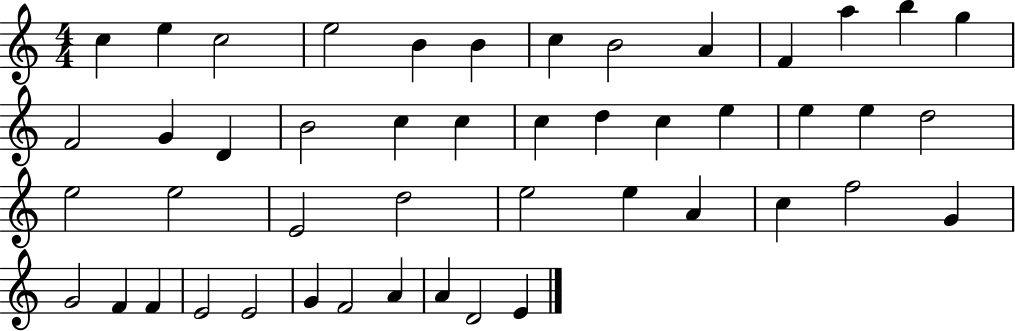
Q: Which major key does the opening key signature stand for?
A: C major